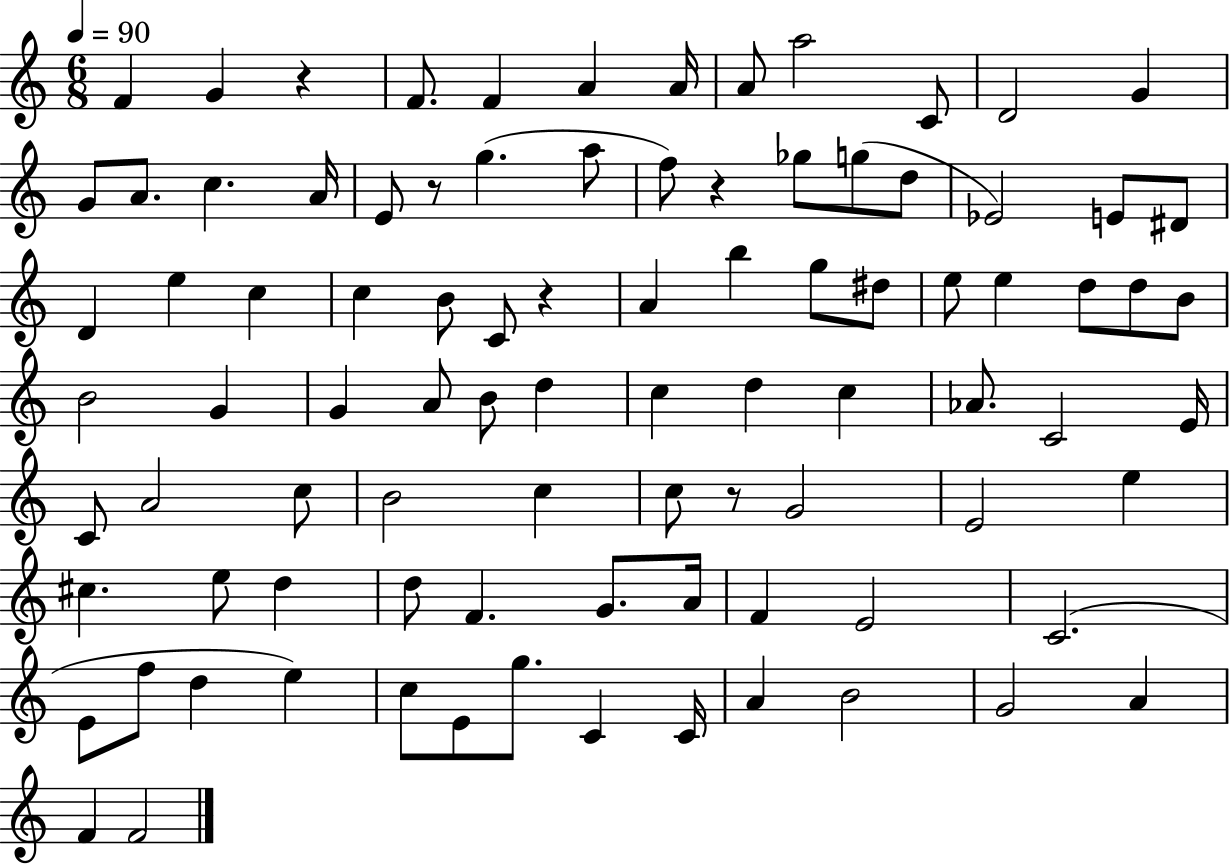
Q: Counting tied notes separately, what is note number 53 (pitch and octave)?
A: C4